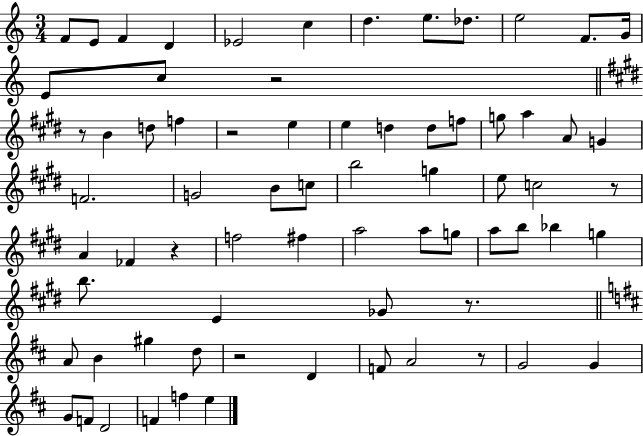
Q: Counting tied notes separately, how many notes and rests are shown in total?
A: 71